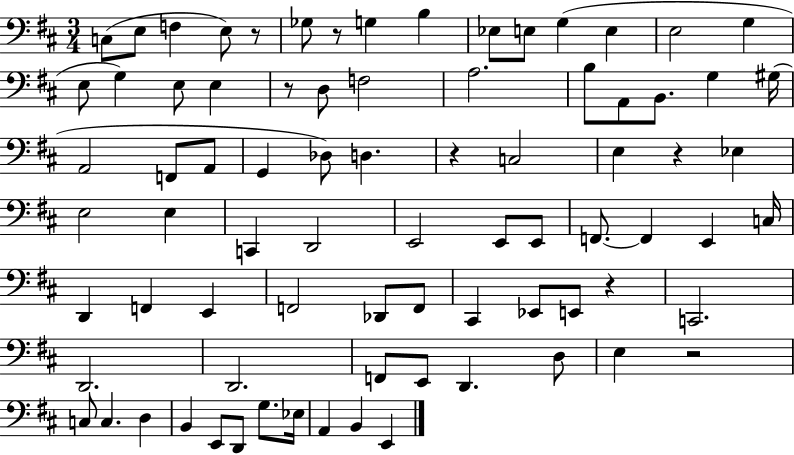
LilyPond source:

{
  \clef bass
  \numericTimeSignature
  \time 3/4
  \key d \major
  c8( e8 f4 e8) r8 | ges8 r8 g4 b4 | ees8 e8 g4( e4 | e2 g4 | \break e8 g4) e8 e4 | r8 d8 f2 | a2. | b8 a,8 b,8. g4 gis16( | \break a,2 f,8 a,8 | g,4 des8) d4. | r4 c2 | e4 r4 ees4 | \break e2 e4 | c,4 d,2 | e,2 e,8 e,8 | f,8.~ f,4 e,4 c16 | \break d,4 f,4 e,4 | f,2 des,8 f,8 | cis,4 ees,8 e,8 r4 | c,2. | \break d,2. | d,2. | f,8 e,8 d,4. d8 | e4 r2 | \break c8 c4. d4 | b,4 e,8 d,8 g8. ees16 | a,4 b,4 e,4 | \bar "|."
}